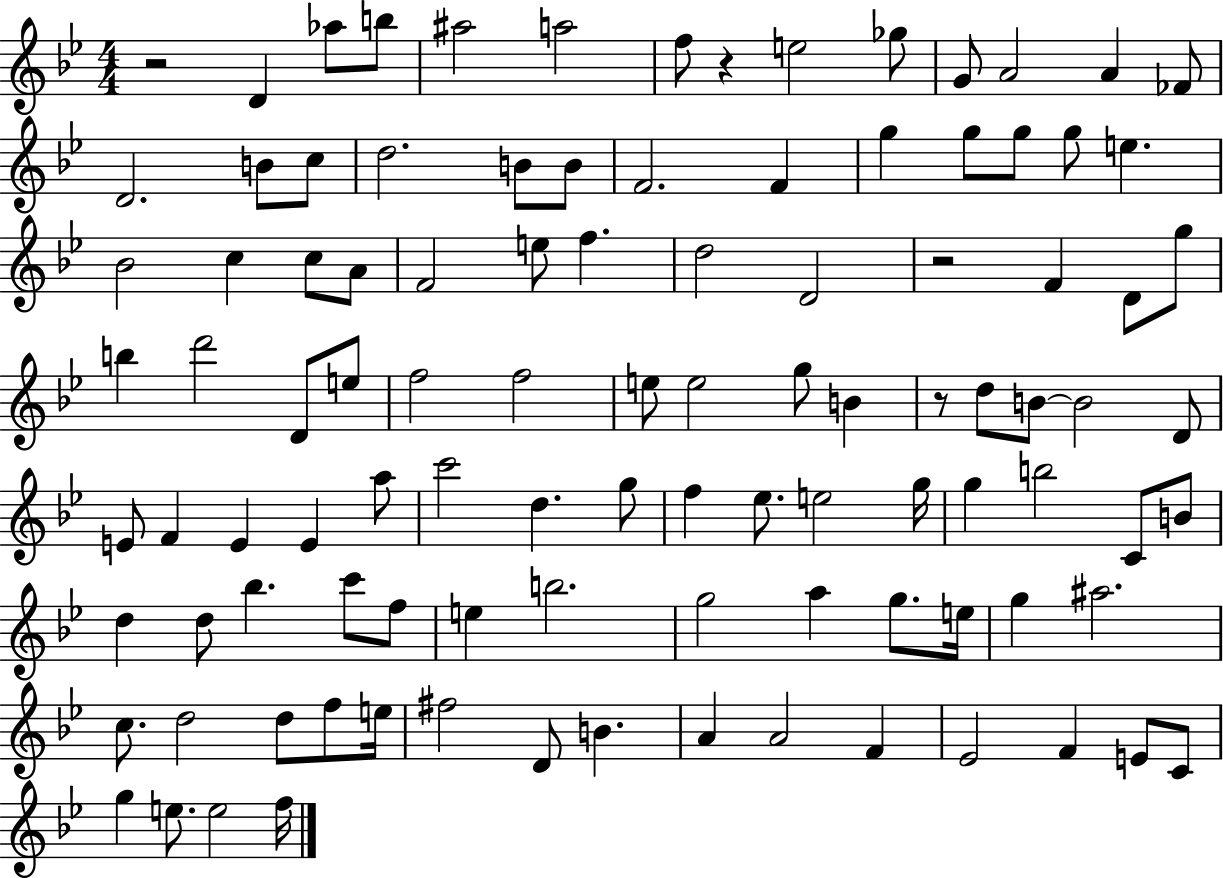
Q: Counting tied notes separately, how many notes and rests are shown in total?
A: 103